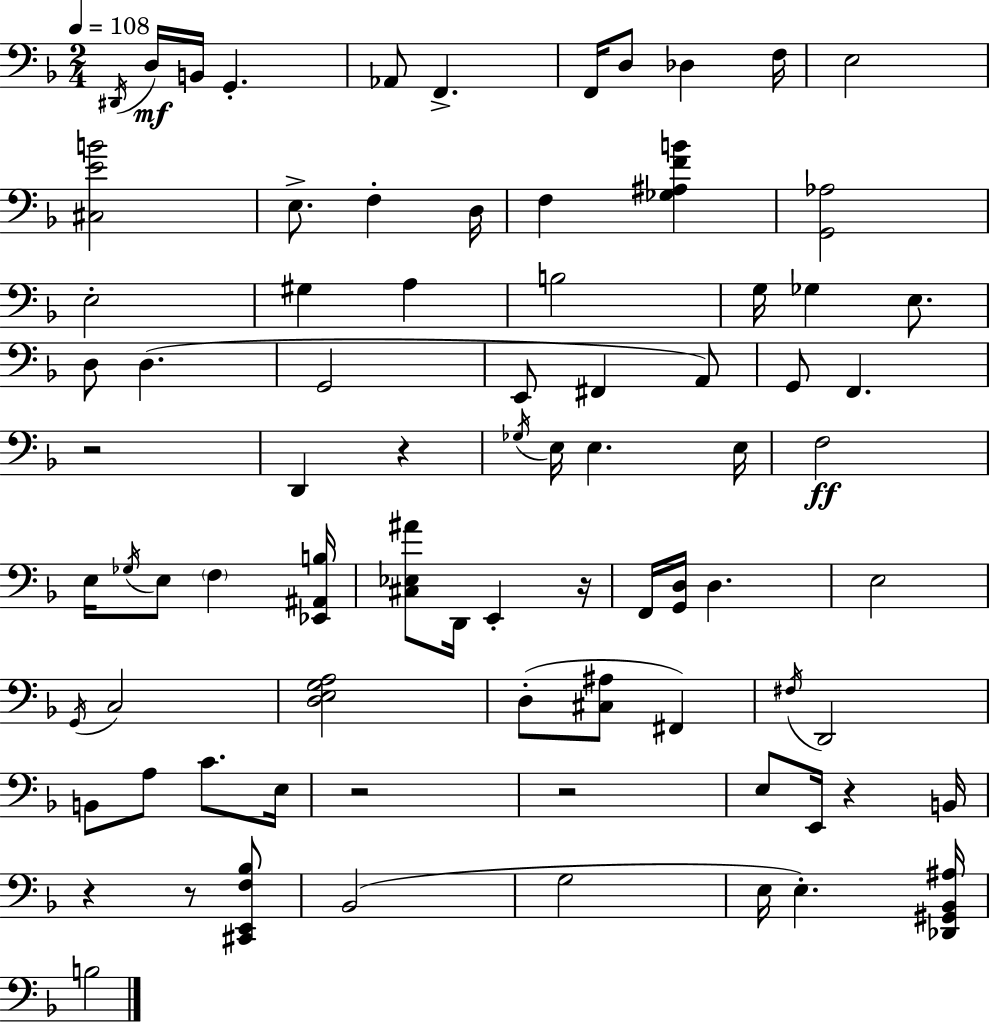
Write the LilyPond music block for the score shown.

{
  \clef bass
  \numericTimeSignature
  \time 2/4
  \key d \minor
  \tempo 4 = 108
  \acciaccatura { dis,16 }\mf d16 b,16 g,4.-. | aes,8 f,4.-> | f,16 d8 des4 f16 | e2 | \break <cis e' b'>2 | e8.-> f4-. d16 | f4 <ges ais f' b'>4 | <g, aes>2 | \break e2-. | gis4 a4 | b2 | g16 ges4 e8. | \break d8 d4.( | g,2 | e,8 fis,4 a,8) | g,8 f,4. | \break r2 | d,4 r4 | \acciaccatura { ges16 } e16 e4. e16 | f2\ff | \break e16 \acciaccatura { ges16 } e8 \parenthesize f4 <ees, ais, b>16 | <cis ees ais'>8 d,16 e,4-. r16 | f,16 <g, d>16 d4. | e2 | \break \acciaccatura { g,16 } c2 | <d e g a>2 | d8-.( <cis ais>8 fis,4) | \acciaccatura { fis16 } d,2 | \break b,8 a8 c'8. e16 | r2 | r2 | e8 e,16 r4 b,16 | \break r4 r8 <cis, e, f bes>8 | bes,2( | g2 | e16 e4.-.) <des, gis, bes, ais>16 | \break b2 | \bar "|."
}